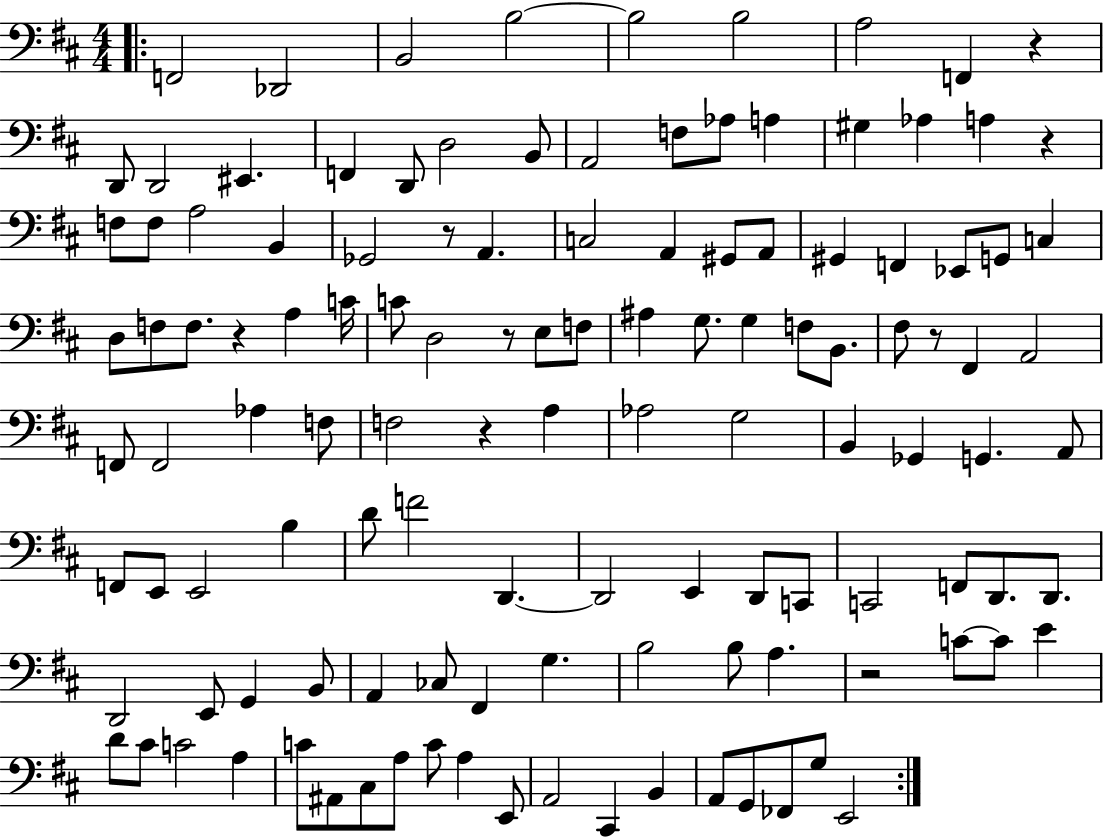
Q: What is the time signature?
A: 4/4